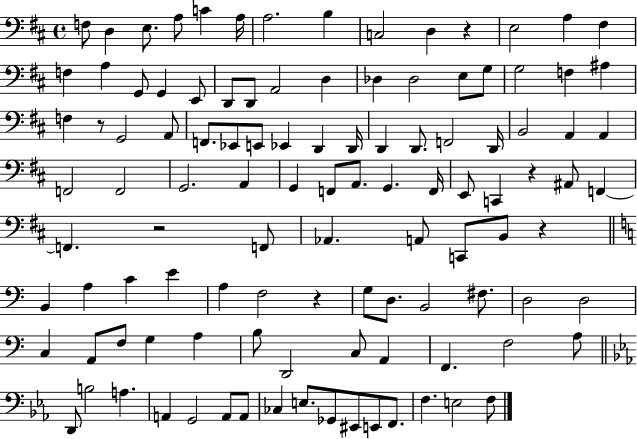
X:1
T:
M:C
L:1/8
K:D clef=bass
=F, D,2 E,3/2 A, =C2 A,/2 | A,6 B,2 | =C,4 D,2 z2 | E,4 A,2 F,2 |
=F,2 A,2 G,, G,,2 E,, | D,, D,, A,,4 D,2 | _D,2 _D,4 E, G, | G,4 =F,2 ^A,2 |
=F,2 z G,,4 A,, | =F,,3/2 _E,, =E,, _E,,2 D,,2 D,,/2 | D,,2 D,,3/2 =F,,4 D,,/2 | B,,4 A,,2 A,,2 |
=F,,4 =F,,4 | G,,6 A,,2 | G,,2 =F,, A,,3/2 G,,3 =F,,/2 | E,, =C,,2 z2 ^A,, =F,,2- |
=F,,3 z4 =F,, | _A,,3 =A,, =C,, B,, z2 ||
K:C clef=bass
B,,2 A,2 C2 E2 | A,2 F,4 z2 | G, D,3/2 B,,4 ^F,3/2 | D,4 D,4 |
C,2 A,, F, G,2 A,2 | B, D,,4 C, A,,2 | F,,3 F,4 A, ||
K:Eb clef=bass
D,, =B,4 =A,3 | =A,,2 G,,4 =A,, =A,, | _C,2 =E,3/2 _G,, ^E,, =E,, F,,3/2 | F,3 =E,4 F, |]